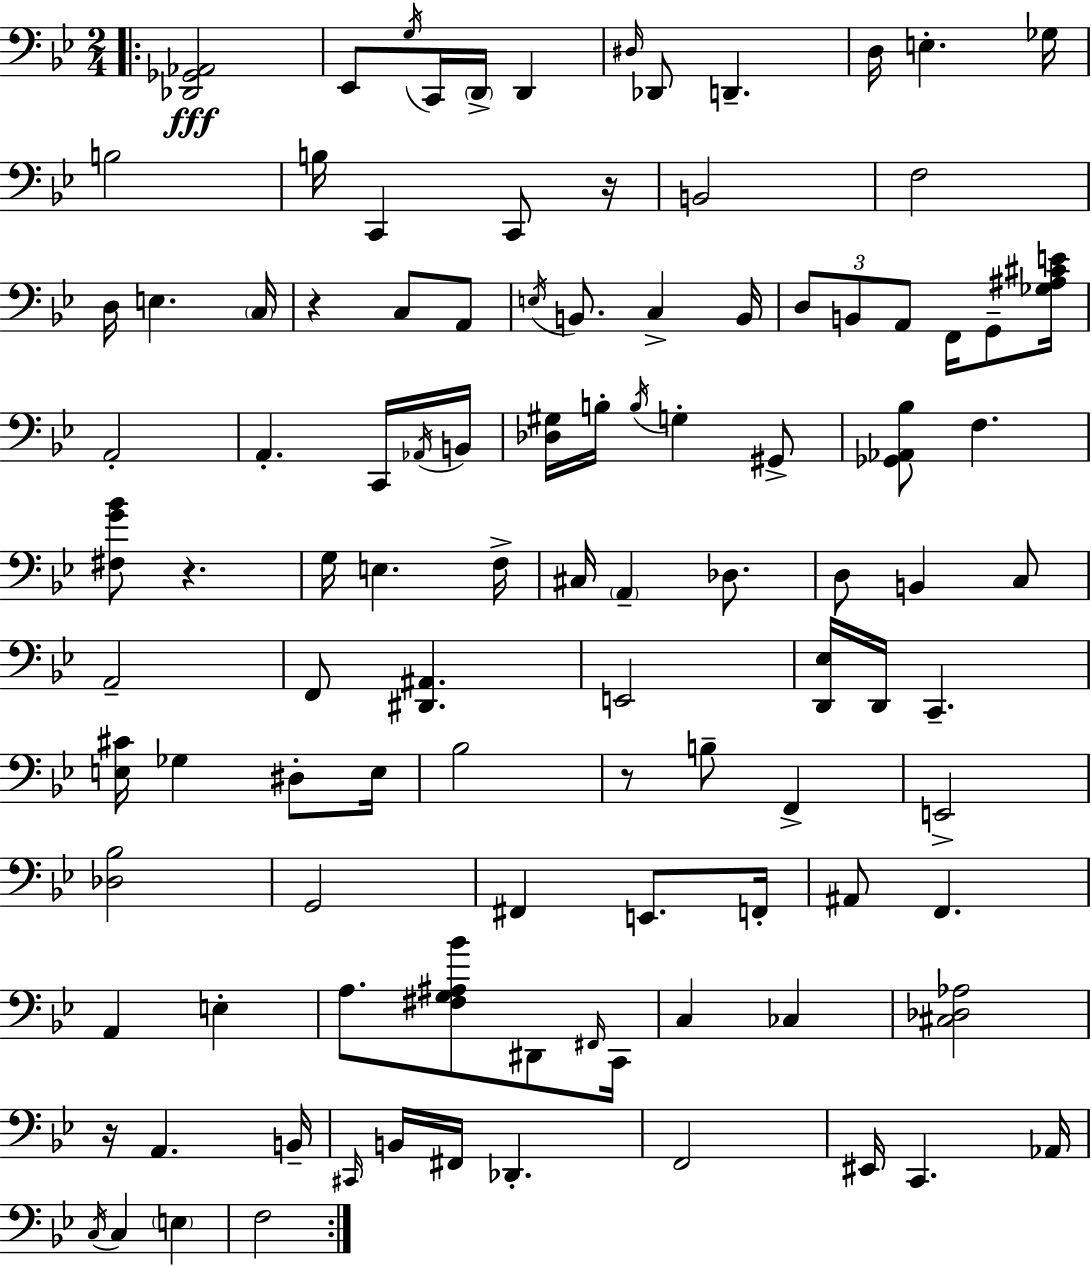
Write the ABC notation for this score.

X:1
T:
M:2/4
L:1/8
K:Gm clef=bass
|: !fff![_D,,_G,,_A,,]4 | E,, {/G,/2} C,,/2 !accent!D,,/2 D,,2 | {^D,/2} _D,, !tenuto!=D,,3 | D,/2 .=E,3 _G,/2 |
=B,4 | =B,/2 C,,2 C,, z/2 | =B,,4 | F,4 |
D,/2 =E,3 C,/2 | z2 C, A,, | {/=E,/2} =B,,3/2 !accent!C,2 =B,,/2 | (3D, =B,, A,, F,,/2 !tenuto!G,, [_G,^A,^C=E]/2 |
.A,,4 | .A,,3 C,,/2 {/_A,,/2} =B,,/2 | [_D,^G,]/2 .=B,/2 {/=B,/2} .=G,2 !accent!^G,, | [_G,,_A,,B,] F,3 |
[^F,GB] z3 | G,/2 =E,3 !accent!F,/2 | ^C,/2 !tenuto!A,,2 _D,3/2 | D, =B,,2 C, |
!tenuto!A,,4 | F,, [^D,,^A,,]3 | =E,,4 | [D,,E,]/2 D,,/2 !tenuto!C,,3 |
[=E,^C]/2 _G,2 .^D, =E,/2 | B,4 | z !tenuto!=B, !accent!F,,2 | !accent!=E,,4 |
[_D,B,]4 | G,,4 | ^F,,2 =E,,3/2 .=F,,/2 | ^A,, F,,3 |
A,,2 .=E,2 | A,3/2 [^F,G,^A,B] ^D,, {^F,,/2} C,,/2 | C,2 _C,2 | [^C,_D,_A,]4 |
z/2 A,,3 !tenuto!=B,,/2 | {^C,,/2} =B,,/2 ^F,,/2 ._D,,3 | F,,4 | ^E,,/2 C,,3 _A,,/2 |
{/C,/2} C,2 =E,2 | F,4 :|